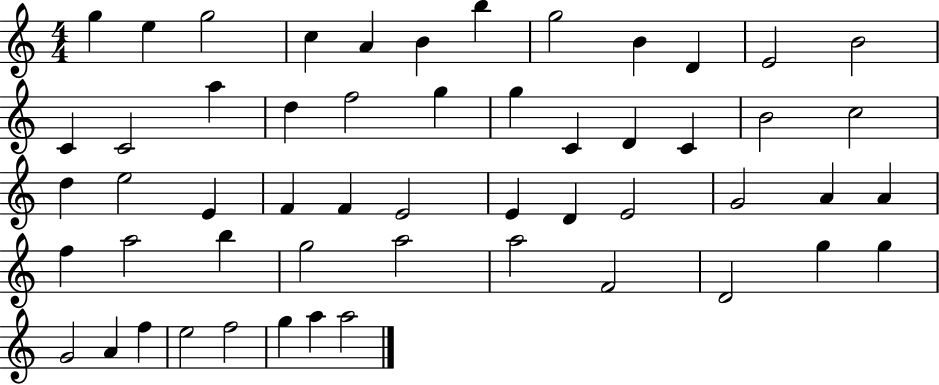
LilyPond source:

{
  \clef treble
  \numericTimeSignature
  \time 4/4
  \key c \major
  g''4 e''4 g''2 | c''4 a'4 b'4 b''4 | g''2 b'4 d'4 | e'2 b'2 | \break c'4 c'2 a''4 | d''4 f''2 g''4 | g''4 c'4 d'4 c'4 | b'2 c''2 | \break d''4 e''2 e'4 | f'4 f'4 e'2 | e'4 d'4 e'2 | g'2 a'4 a'4 | \break f''4 a''2 b''4 | g''2 a''2 | a''2 f'2 | d'2 g''4 g''4 | \break g'2 a'4 f''4 | e''2 f''2 | g''4 a''4 a''2 | \bar "|."
}